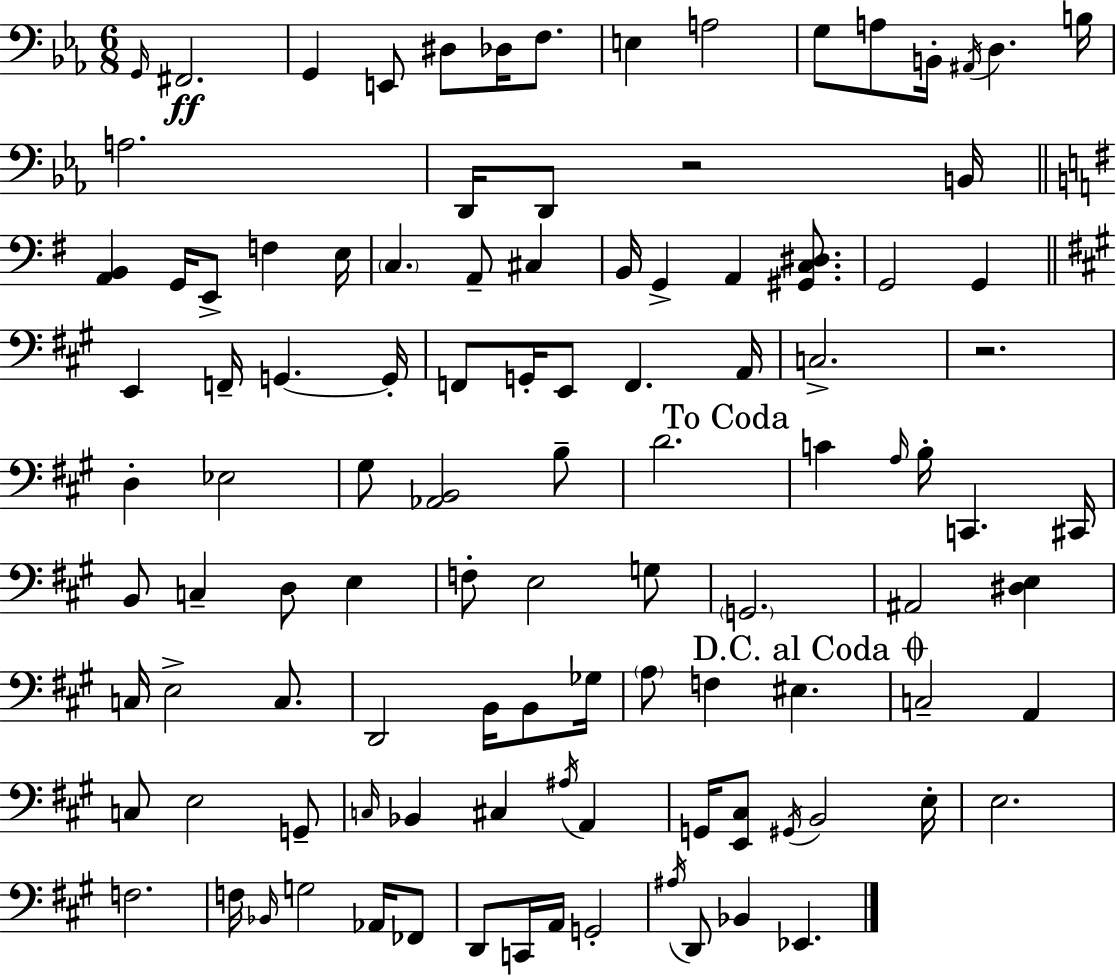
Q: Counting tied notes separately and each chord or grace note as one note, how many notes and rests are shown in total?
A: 106